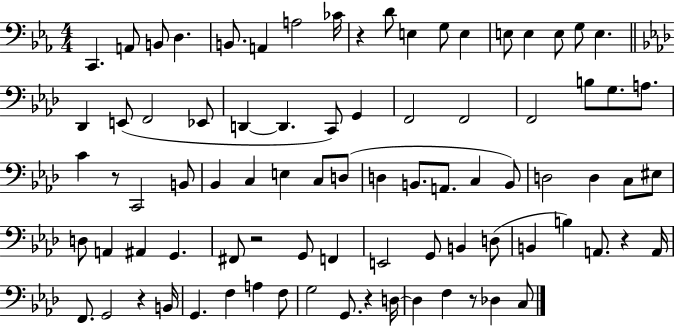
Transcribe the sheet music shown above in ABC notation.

X:1
T:
M:4/4
L:1/8
K:Eb clef=bass
C,,3 =A,, =B,, D,3 | =B,,3/2 =A,,2 =A,4 _C/2 | z2 D =E,2 G, =E,2 | =E, =E,2 =E, G, =E,3 ||
K:Ab clef=bass
D,,2 (=E,, F,,4 _E,, | =D,,2- =D,,3 C,,) G,,2 | F,,4 F,,4 | F,,4 =B, G,3/2 =A,3/2 |
C2 z C,,4 =B,, | B,,2 C,2 =E,2 C, (=D, | =D,2 =B,,3/2 =A,,3/2 C,2 =B,,) | =D,4 =D,2 C, ^E, |
=D, =A,,2 ^A,,2 G,,3 | ^F,, z4 G,, =F,,2 | =E,,4 G,, =B,,2 (=D, | =B,,2 =B,2) =A,,3/2 z2 =A,,/2 |
F,,3/2 G,,4 z2 =B,,/2 | G,,3 F,2 =A,2 F, | G,4 G,,3/2 z2 =D,/2- | =D,2 F,2 z _D,2 C, |]